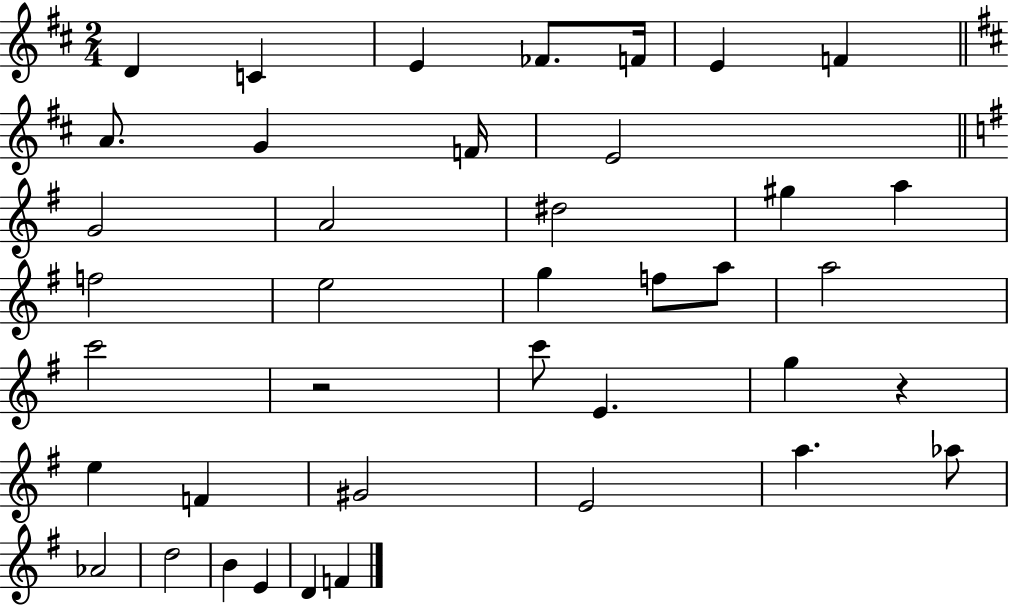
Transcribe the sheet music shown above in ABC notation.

X:1
T:
M:2/4
L:1/8
K:D
D2 =C2 | E2 _F3/2 =F/2 | E2 =F2 ||
K:D
A3/2 G2 =F/2 | E4 ||
K:G
G4 | A4 | ^d4 | ^g2 a2 |
=f4 | e4 | g2 =f a | a4 |
c'4 | z4 | c' E3 | g2 z2 |
e2 =F2 | ^G4 | E4 | a3 _a |
_A4 | d4 | B2 E2 | D2 =F2 |]